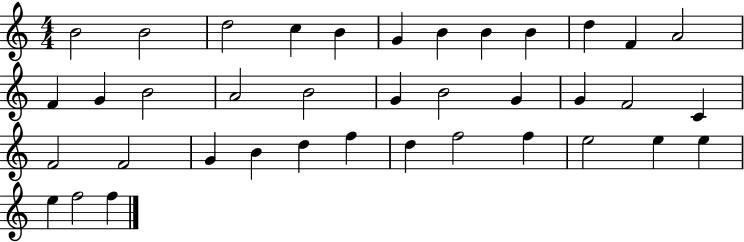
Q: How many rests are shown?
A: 0